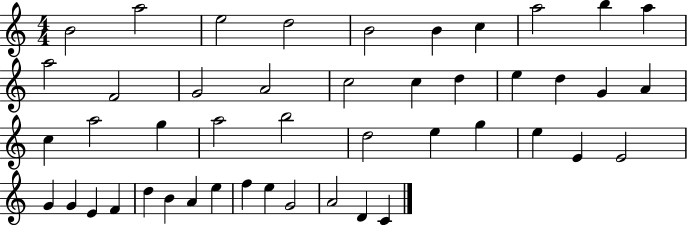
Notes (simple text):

B4/h A5/h E5/h D5/h B4/h B4/q C5/q A5/h B5/q A5/q A5/h F4/h G4/h A4/h C5/h C5/q D5/q E5/q D5/q G4/q A4/q C5/q A5/h G5/q A5/h B5/h D5/h E5/q G5/q E5/q E4/q E4/h G4/q G4/q E4/q F4/q D5/q B4/q A4/q E5/q F5/q E5/q G4/h A4/h D4/q C4/q